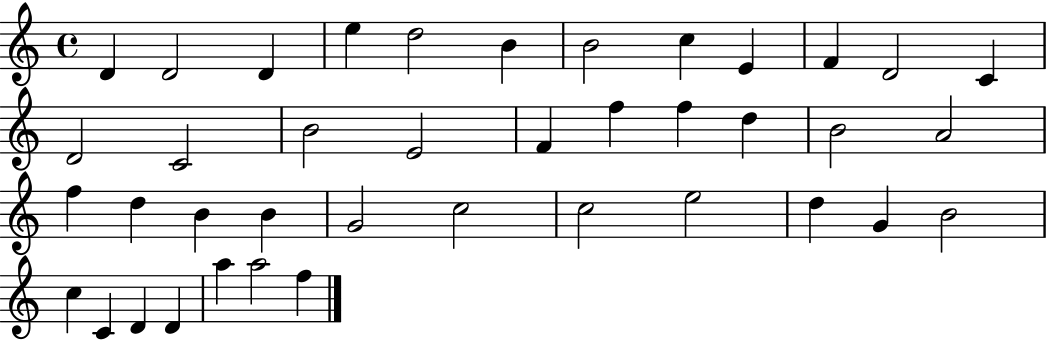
X:1
T:
M:C
L:1/8
K:C
D2 D4 D2 | e2 d4 B2 | B4 c2 E2 | F2 D4 C2 |
D4 C4 | B4 E4 | F2 f2 f2 d2 | B4 A4 |
f2 d2 B2 B2 | G4 c4 | c4 e4 | d2 G2 B4 |
c2 C2 D2 D2 | a2 a4 f2 |]